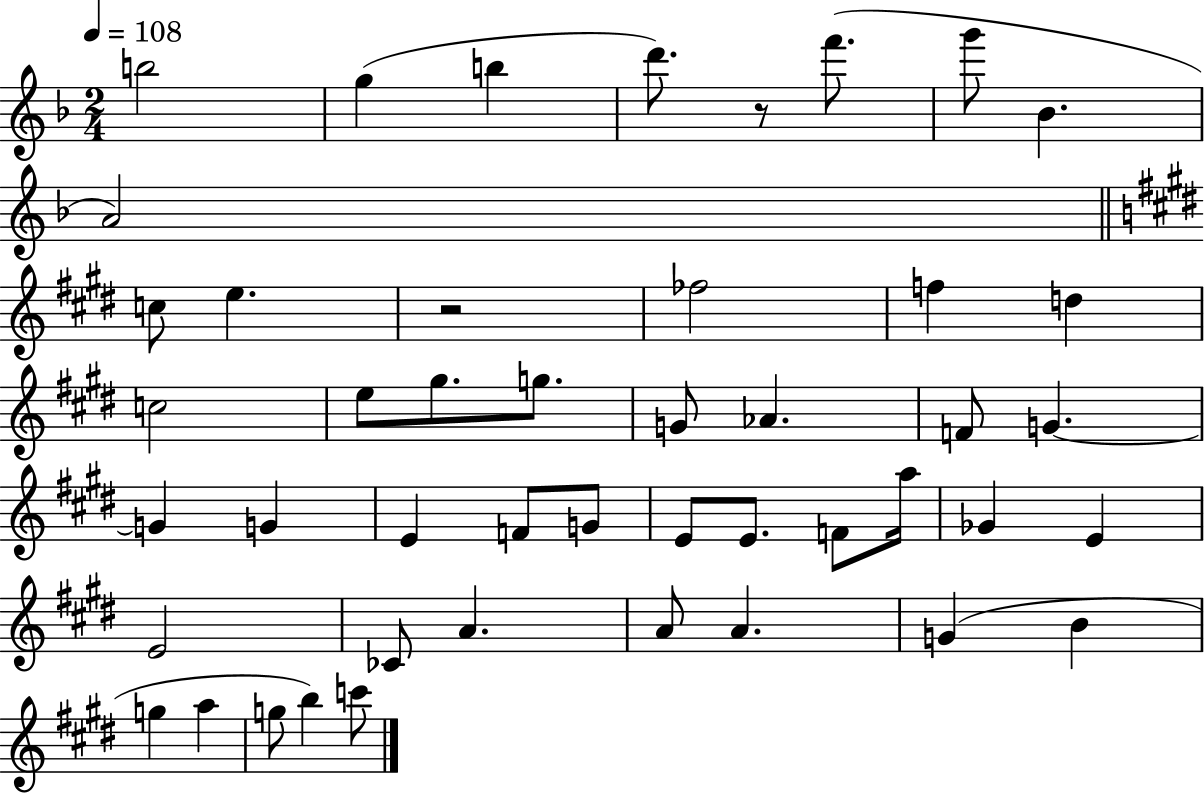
B5/h G5/q B5/q D6/e. R/e F6/e. G6/e Bb4/q. A4/h C5/e E5/q. R/h Fb5/h F5/q D5/q C5/h E5/e G#5/e. G5/e. G4/e Ab4/q. F4/e G4/q. G4/q G4/q E4/q F4/e G4/e E4/e E4/e. F4/e A5/s Gb4/q E4/q E4/h Cb4/e A4/q. A4/e A4/q. G4/q B4/q G5/q A5/q G5/e B5/q C6/e